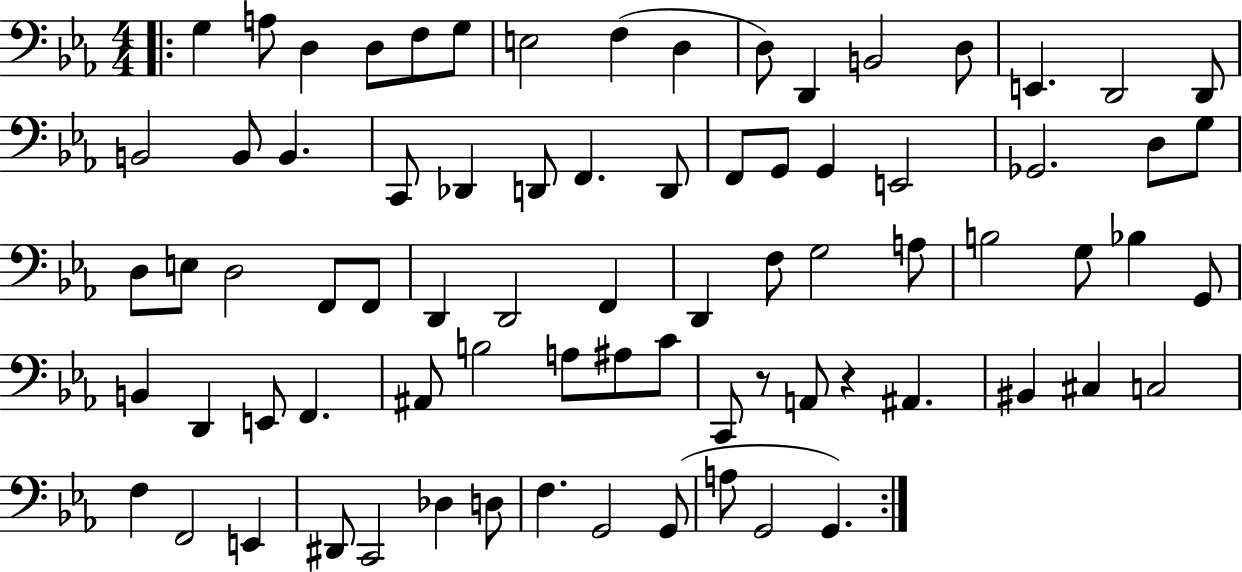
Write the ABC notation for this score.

X:1
T:
M:4/4
L:1/8
K:Eb clef=bass
|: G,2 =A, D,2 D, F, G, | =E,4 (F,2 D,2 | D,) D,,2 =B,,4 D, | =E,,3 D,,4 D,, |
=B,,4 =B,, =B,,3 | C,, _D,,2 =D,, F,,3 =D,, | F,, G,, G,,2 =E,,4 | _G,,6 D, =G, |
D, =E, D,4 F,, F,, | D,,2 D,,4 F,,2 | D,,2 F, G,4 =A, | =B,4 G, _B,2 G,, |
=B,,2 D,,2 =E,, F,,3 | ^A,, =B,4 =A, ^A, C | C,, z =A,, z2 ^A,,3 | ^B,,2 ^C,2 =C,4 |
F,2 F,,4 =E,,2 | ^D,, C,,4 _D,2 =D, | F,3 G,,4 (G,, | =A, G,,4 G,,3) :|